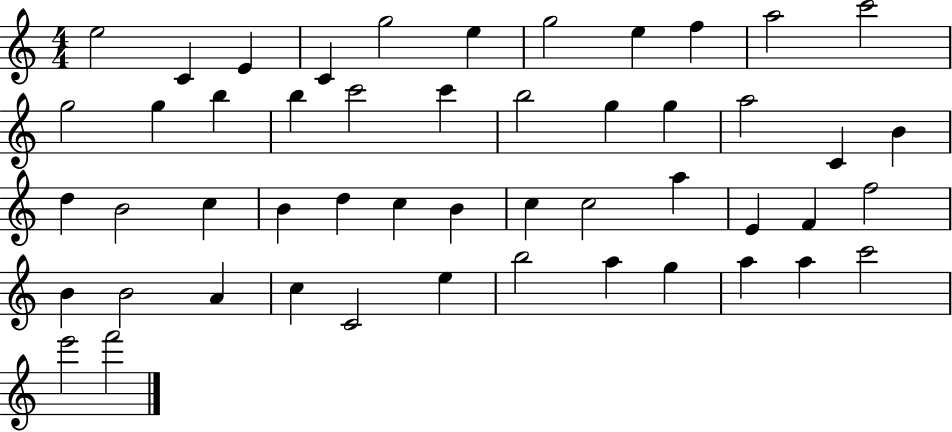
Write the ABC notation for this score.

X:1
T:
M:4/4
L:1/8
K:C
e4 C2 E2 | C2 g4 e2 | g4 e2 f2 | a4 c'4 |
g4 g2 b2 | b2 c'4 c'2 | b4 g2 g2 | a4 C2 B2 |
d2 B4 c2 | B2 d2 c2 B2 | c2 c4 a2 | E2 F2 f4 |
B2 B4 A2 | c2 C4 e2 | b4 a2 g2 | a2 a2 c'4 |
e'4 f'4 |]